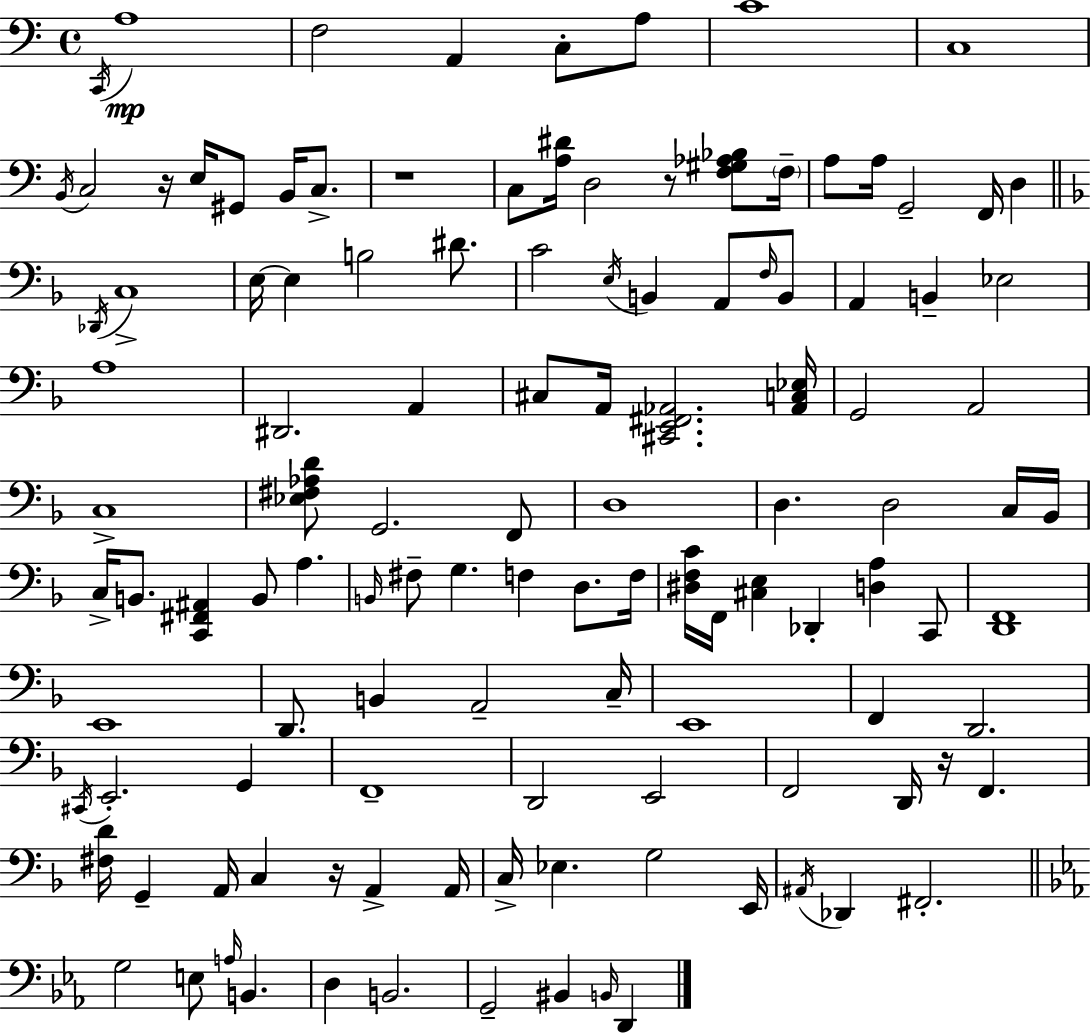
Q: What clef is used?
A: bass